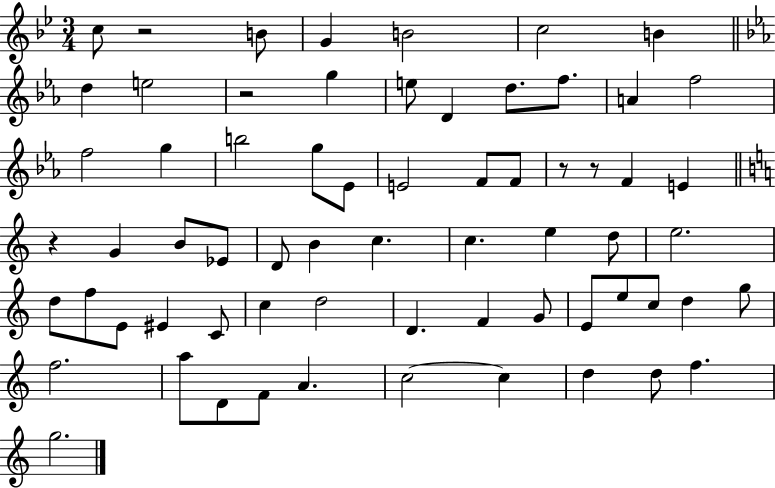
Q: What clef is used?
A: treble